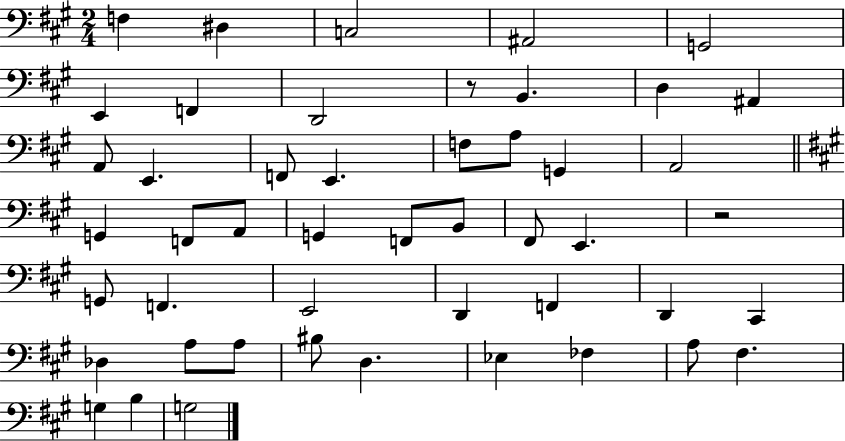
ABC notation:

X:1
T:
M:2/4
L:1/8
K:A clef=bass
=F,2 ^D,2 | =C,4 | ^A,,4 | =G,,4 |
E,,2 =F,,2 | D,,4 | z B,,3 | D,2 ^A,,2 |
A,, E,,3 | =F,, E,,3 | =F, A, =G,,2 | A,,4 ||
K:A clef=bass
=G,,2 =F,, A,, | =G,,2 =F,, B,, | F,, E,,3 | z4 |
=G,, =F,,3 | E,,4 | D,,2 =F,,2 | D,,2 C,,2 |
_D,2 A, A, | ^B, D,3 | _E,2 _F,2 | A, F,3 |
=G,2 B,2 | =G,4 |]